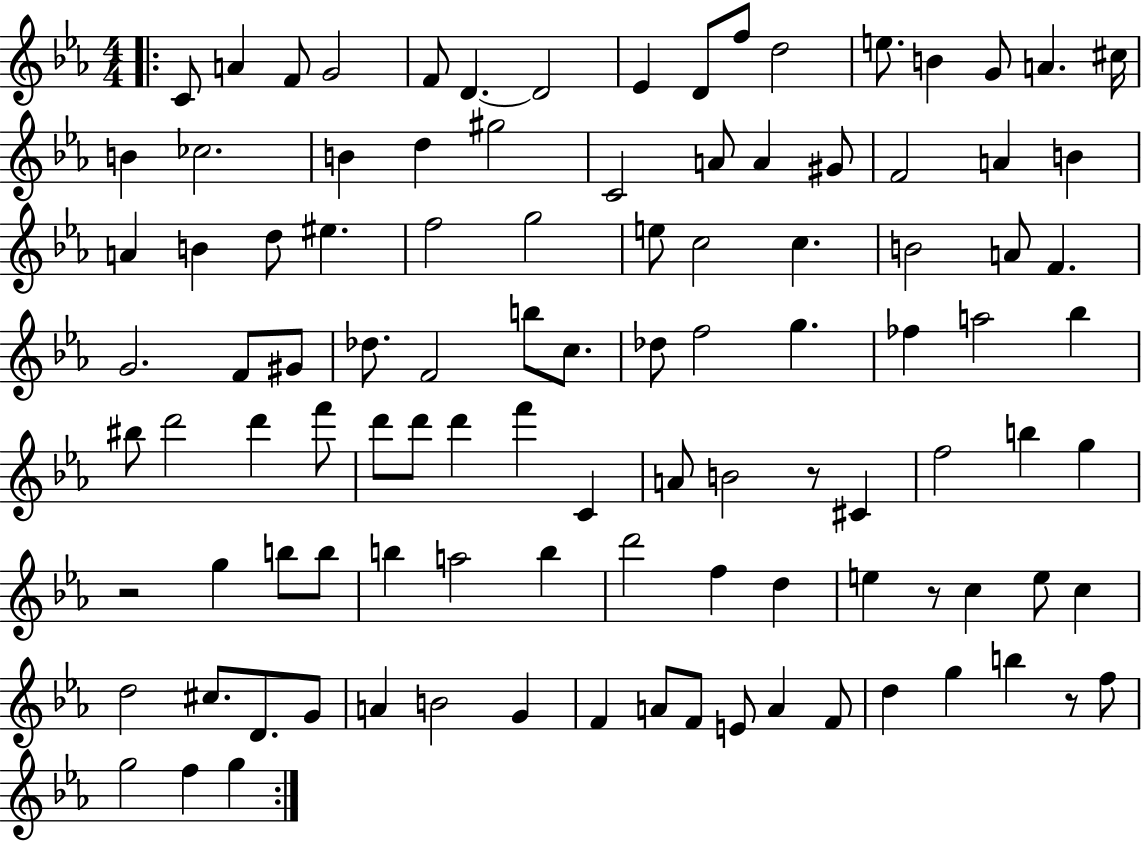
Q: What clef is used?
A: treble